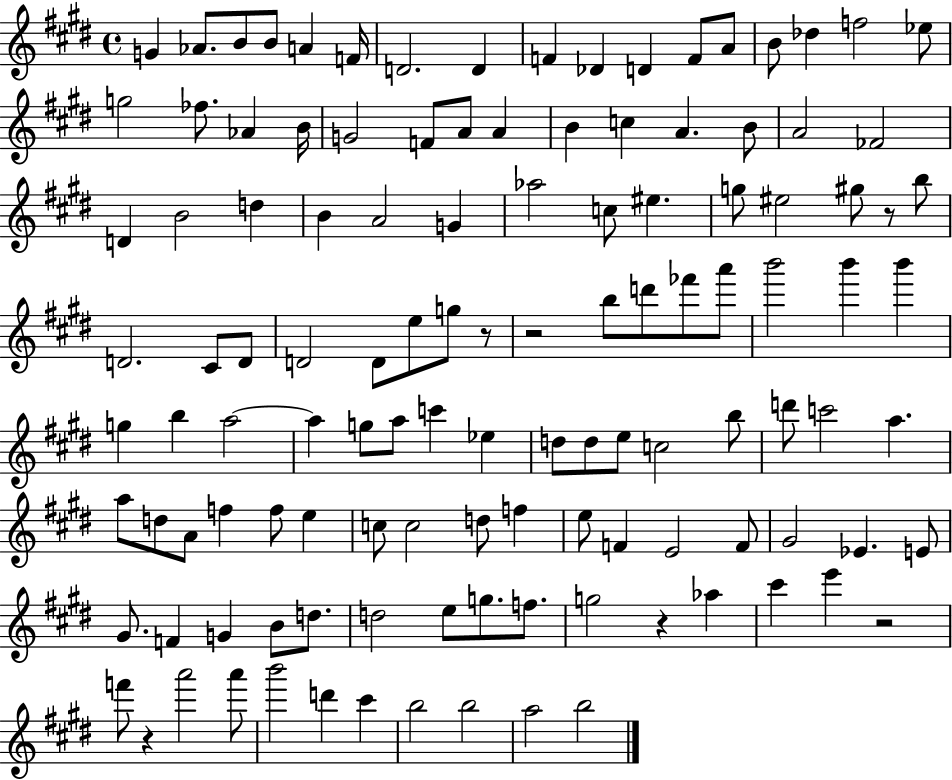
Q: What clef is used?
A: treble